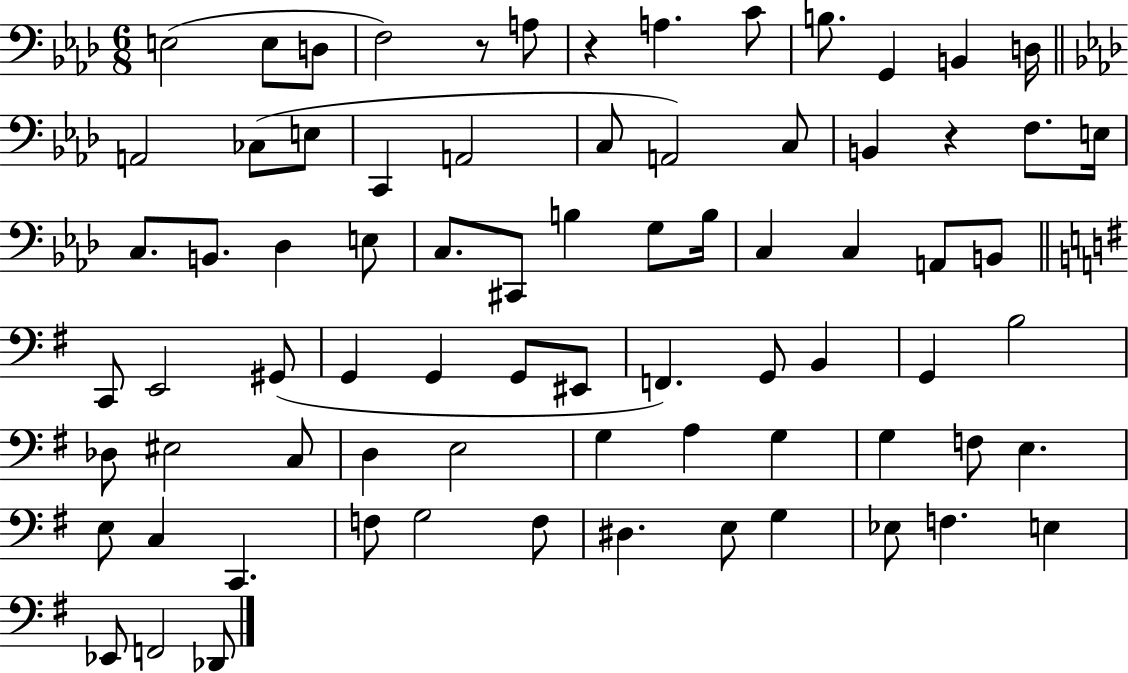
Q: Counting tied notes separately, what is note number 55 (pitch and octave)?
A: G3